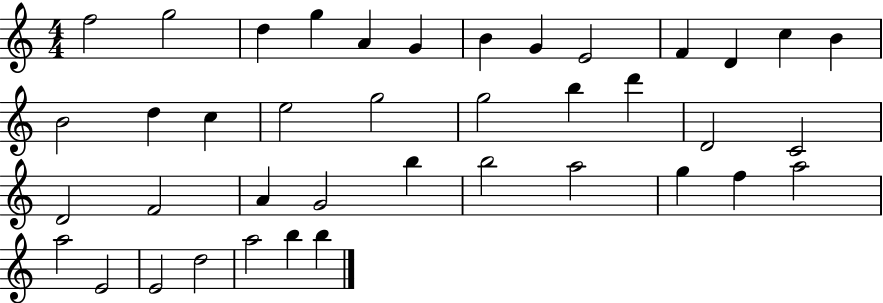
{
  \clef treble
  \numericTimeSignature
  \time 4/4
  \key c \major
  f''2 g''2 | d''4 g''4 a'4 g'4 | b'4 g'4 e'2 | f'4 d'4 c''4 b'4 | \break b'2 d''4 c''4 | e''2 g''2 | g''2 b''4 d'''4 | d'2 c'2 | \break d'2 f'2 | a'4 g'2 b''4 | b''2 a''2 | g''4 f''4 a''2 | \break a''2 e'2 | e'2 d''2 | a''2 b''4 b''4 | \bar "|."
}